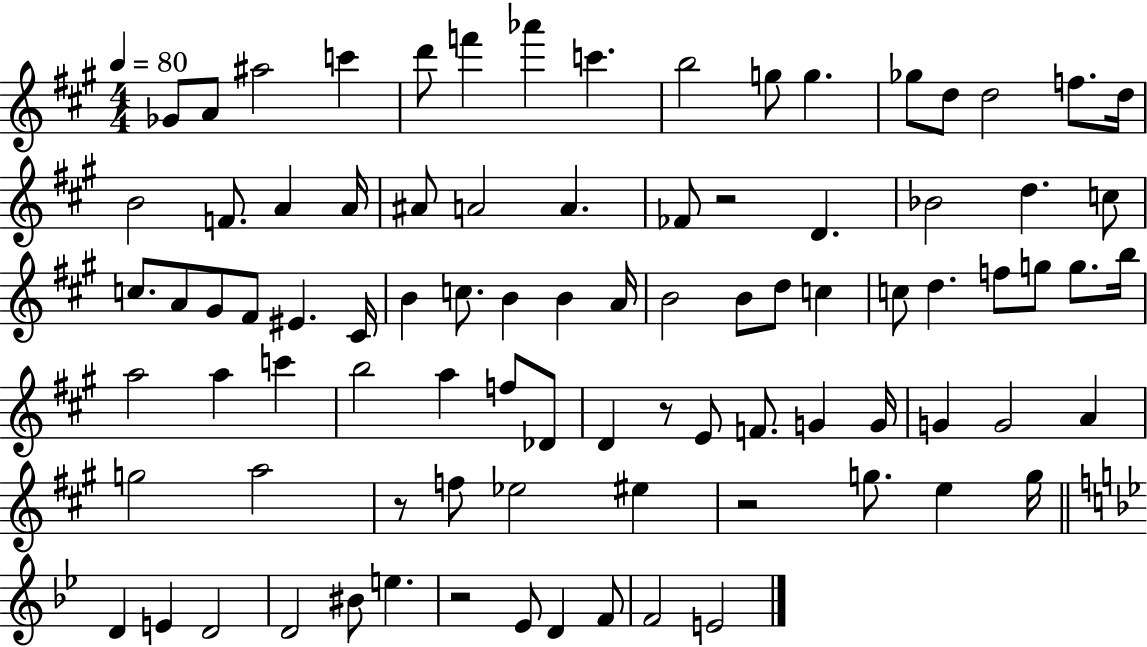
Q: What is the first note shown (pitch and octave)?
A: Gb4